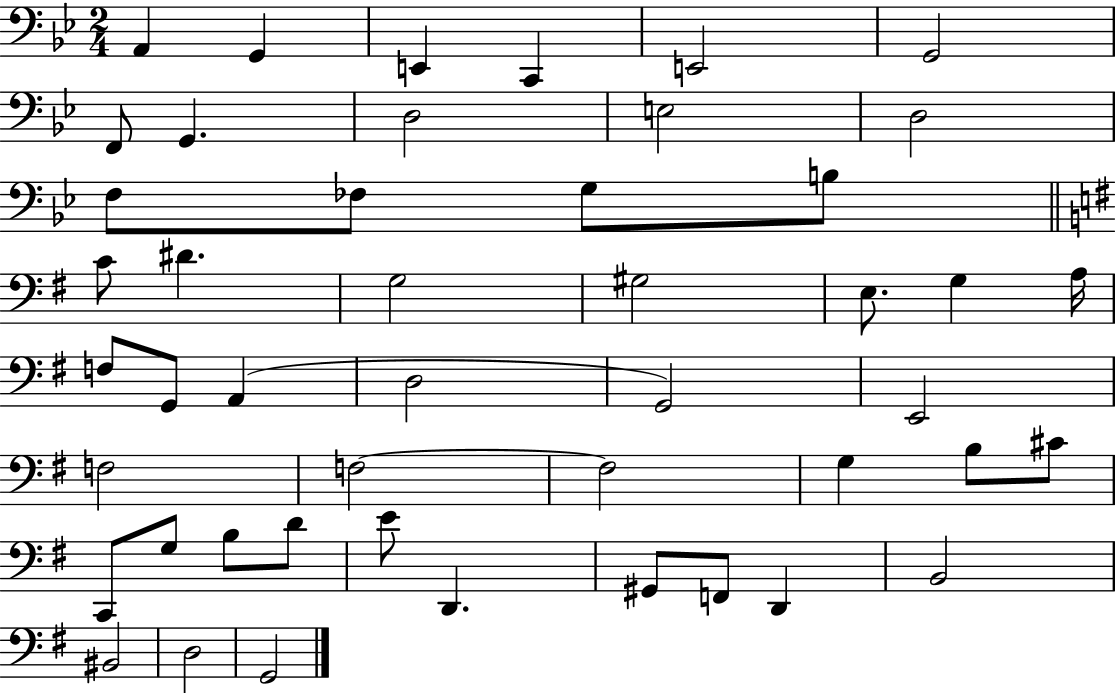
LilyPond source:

{
  \clef bass
  \numericTimeSignature
  \time 2/4
  \key bes \major
  a,4 g,4 | e,4 c,4 | e,2 | g,2 | \break f,8 g,4. | d2 | e2 | d2 | \break f8 fes8 g8 b8 | \bar "||" \break \key e \minor c'8 dis'4. | g2 | gis2 | e8. g4 a16 | \break f8 g,8 a,4( | d2 | g,2) | e,2 | \break f2 | f2~ | f2 | g4 b8 cis'8 | \break c,8 g8 b8 d'8 | e'8 d,4. | gis,8 f,8 d,4 | b,2 | \break bis,2 | d2 | g,2 | \bar "|."
}